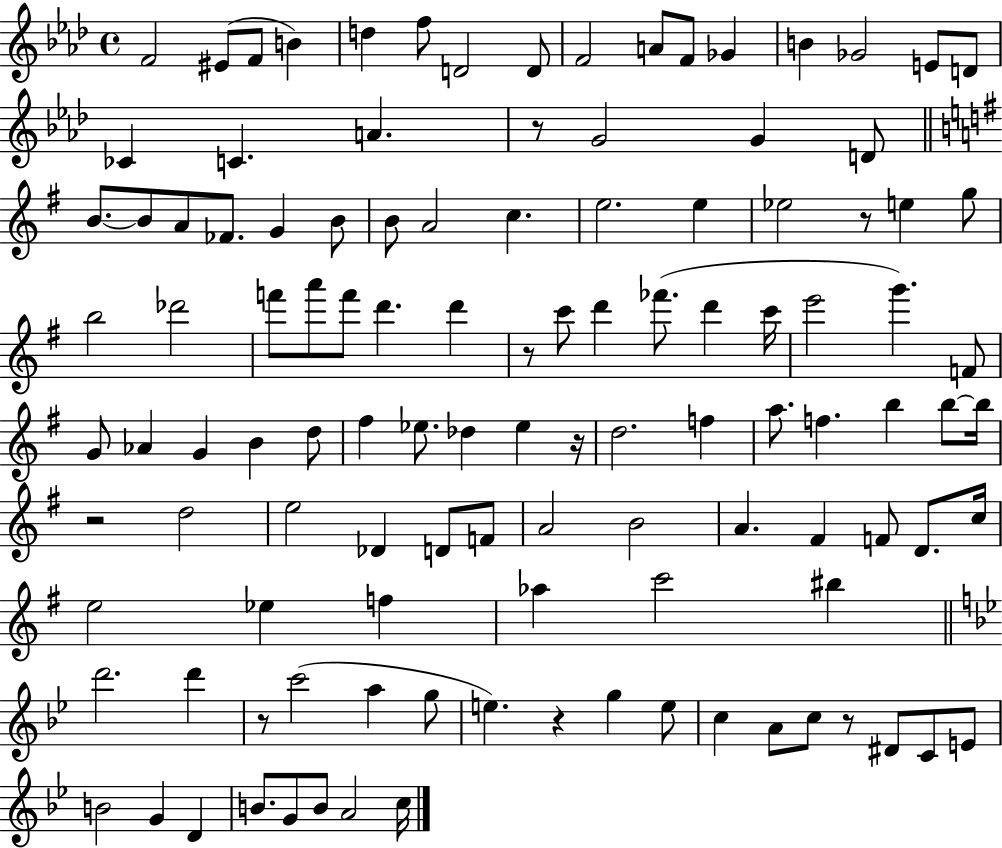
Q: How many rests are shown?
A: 8